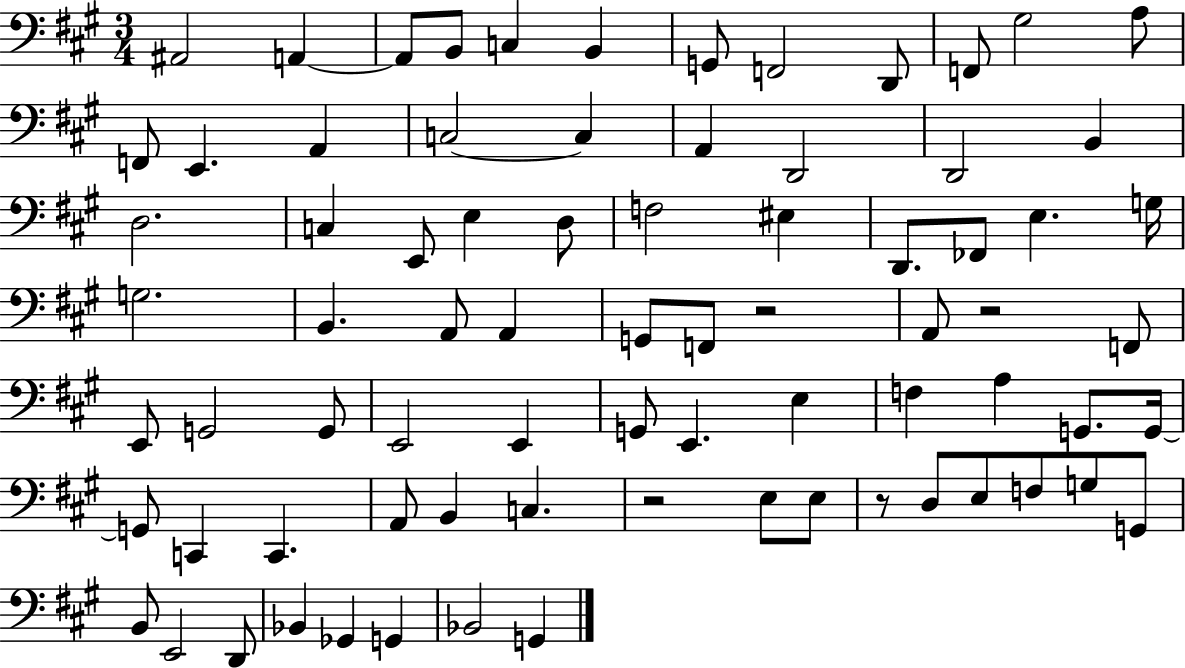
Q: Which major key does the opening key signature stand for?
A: A major